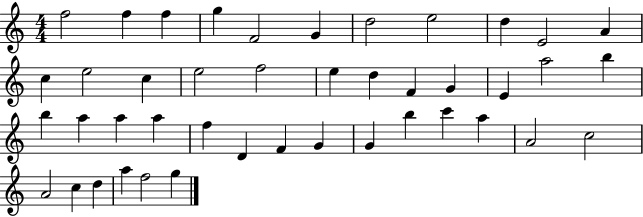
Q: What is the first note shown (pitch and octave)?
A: F5